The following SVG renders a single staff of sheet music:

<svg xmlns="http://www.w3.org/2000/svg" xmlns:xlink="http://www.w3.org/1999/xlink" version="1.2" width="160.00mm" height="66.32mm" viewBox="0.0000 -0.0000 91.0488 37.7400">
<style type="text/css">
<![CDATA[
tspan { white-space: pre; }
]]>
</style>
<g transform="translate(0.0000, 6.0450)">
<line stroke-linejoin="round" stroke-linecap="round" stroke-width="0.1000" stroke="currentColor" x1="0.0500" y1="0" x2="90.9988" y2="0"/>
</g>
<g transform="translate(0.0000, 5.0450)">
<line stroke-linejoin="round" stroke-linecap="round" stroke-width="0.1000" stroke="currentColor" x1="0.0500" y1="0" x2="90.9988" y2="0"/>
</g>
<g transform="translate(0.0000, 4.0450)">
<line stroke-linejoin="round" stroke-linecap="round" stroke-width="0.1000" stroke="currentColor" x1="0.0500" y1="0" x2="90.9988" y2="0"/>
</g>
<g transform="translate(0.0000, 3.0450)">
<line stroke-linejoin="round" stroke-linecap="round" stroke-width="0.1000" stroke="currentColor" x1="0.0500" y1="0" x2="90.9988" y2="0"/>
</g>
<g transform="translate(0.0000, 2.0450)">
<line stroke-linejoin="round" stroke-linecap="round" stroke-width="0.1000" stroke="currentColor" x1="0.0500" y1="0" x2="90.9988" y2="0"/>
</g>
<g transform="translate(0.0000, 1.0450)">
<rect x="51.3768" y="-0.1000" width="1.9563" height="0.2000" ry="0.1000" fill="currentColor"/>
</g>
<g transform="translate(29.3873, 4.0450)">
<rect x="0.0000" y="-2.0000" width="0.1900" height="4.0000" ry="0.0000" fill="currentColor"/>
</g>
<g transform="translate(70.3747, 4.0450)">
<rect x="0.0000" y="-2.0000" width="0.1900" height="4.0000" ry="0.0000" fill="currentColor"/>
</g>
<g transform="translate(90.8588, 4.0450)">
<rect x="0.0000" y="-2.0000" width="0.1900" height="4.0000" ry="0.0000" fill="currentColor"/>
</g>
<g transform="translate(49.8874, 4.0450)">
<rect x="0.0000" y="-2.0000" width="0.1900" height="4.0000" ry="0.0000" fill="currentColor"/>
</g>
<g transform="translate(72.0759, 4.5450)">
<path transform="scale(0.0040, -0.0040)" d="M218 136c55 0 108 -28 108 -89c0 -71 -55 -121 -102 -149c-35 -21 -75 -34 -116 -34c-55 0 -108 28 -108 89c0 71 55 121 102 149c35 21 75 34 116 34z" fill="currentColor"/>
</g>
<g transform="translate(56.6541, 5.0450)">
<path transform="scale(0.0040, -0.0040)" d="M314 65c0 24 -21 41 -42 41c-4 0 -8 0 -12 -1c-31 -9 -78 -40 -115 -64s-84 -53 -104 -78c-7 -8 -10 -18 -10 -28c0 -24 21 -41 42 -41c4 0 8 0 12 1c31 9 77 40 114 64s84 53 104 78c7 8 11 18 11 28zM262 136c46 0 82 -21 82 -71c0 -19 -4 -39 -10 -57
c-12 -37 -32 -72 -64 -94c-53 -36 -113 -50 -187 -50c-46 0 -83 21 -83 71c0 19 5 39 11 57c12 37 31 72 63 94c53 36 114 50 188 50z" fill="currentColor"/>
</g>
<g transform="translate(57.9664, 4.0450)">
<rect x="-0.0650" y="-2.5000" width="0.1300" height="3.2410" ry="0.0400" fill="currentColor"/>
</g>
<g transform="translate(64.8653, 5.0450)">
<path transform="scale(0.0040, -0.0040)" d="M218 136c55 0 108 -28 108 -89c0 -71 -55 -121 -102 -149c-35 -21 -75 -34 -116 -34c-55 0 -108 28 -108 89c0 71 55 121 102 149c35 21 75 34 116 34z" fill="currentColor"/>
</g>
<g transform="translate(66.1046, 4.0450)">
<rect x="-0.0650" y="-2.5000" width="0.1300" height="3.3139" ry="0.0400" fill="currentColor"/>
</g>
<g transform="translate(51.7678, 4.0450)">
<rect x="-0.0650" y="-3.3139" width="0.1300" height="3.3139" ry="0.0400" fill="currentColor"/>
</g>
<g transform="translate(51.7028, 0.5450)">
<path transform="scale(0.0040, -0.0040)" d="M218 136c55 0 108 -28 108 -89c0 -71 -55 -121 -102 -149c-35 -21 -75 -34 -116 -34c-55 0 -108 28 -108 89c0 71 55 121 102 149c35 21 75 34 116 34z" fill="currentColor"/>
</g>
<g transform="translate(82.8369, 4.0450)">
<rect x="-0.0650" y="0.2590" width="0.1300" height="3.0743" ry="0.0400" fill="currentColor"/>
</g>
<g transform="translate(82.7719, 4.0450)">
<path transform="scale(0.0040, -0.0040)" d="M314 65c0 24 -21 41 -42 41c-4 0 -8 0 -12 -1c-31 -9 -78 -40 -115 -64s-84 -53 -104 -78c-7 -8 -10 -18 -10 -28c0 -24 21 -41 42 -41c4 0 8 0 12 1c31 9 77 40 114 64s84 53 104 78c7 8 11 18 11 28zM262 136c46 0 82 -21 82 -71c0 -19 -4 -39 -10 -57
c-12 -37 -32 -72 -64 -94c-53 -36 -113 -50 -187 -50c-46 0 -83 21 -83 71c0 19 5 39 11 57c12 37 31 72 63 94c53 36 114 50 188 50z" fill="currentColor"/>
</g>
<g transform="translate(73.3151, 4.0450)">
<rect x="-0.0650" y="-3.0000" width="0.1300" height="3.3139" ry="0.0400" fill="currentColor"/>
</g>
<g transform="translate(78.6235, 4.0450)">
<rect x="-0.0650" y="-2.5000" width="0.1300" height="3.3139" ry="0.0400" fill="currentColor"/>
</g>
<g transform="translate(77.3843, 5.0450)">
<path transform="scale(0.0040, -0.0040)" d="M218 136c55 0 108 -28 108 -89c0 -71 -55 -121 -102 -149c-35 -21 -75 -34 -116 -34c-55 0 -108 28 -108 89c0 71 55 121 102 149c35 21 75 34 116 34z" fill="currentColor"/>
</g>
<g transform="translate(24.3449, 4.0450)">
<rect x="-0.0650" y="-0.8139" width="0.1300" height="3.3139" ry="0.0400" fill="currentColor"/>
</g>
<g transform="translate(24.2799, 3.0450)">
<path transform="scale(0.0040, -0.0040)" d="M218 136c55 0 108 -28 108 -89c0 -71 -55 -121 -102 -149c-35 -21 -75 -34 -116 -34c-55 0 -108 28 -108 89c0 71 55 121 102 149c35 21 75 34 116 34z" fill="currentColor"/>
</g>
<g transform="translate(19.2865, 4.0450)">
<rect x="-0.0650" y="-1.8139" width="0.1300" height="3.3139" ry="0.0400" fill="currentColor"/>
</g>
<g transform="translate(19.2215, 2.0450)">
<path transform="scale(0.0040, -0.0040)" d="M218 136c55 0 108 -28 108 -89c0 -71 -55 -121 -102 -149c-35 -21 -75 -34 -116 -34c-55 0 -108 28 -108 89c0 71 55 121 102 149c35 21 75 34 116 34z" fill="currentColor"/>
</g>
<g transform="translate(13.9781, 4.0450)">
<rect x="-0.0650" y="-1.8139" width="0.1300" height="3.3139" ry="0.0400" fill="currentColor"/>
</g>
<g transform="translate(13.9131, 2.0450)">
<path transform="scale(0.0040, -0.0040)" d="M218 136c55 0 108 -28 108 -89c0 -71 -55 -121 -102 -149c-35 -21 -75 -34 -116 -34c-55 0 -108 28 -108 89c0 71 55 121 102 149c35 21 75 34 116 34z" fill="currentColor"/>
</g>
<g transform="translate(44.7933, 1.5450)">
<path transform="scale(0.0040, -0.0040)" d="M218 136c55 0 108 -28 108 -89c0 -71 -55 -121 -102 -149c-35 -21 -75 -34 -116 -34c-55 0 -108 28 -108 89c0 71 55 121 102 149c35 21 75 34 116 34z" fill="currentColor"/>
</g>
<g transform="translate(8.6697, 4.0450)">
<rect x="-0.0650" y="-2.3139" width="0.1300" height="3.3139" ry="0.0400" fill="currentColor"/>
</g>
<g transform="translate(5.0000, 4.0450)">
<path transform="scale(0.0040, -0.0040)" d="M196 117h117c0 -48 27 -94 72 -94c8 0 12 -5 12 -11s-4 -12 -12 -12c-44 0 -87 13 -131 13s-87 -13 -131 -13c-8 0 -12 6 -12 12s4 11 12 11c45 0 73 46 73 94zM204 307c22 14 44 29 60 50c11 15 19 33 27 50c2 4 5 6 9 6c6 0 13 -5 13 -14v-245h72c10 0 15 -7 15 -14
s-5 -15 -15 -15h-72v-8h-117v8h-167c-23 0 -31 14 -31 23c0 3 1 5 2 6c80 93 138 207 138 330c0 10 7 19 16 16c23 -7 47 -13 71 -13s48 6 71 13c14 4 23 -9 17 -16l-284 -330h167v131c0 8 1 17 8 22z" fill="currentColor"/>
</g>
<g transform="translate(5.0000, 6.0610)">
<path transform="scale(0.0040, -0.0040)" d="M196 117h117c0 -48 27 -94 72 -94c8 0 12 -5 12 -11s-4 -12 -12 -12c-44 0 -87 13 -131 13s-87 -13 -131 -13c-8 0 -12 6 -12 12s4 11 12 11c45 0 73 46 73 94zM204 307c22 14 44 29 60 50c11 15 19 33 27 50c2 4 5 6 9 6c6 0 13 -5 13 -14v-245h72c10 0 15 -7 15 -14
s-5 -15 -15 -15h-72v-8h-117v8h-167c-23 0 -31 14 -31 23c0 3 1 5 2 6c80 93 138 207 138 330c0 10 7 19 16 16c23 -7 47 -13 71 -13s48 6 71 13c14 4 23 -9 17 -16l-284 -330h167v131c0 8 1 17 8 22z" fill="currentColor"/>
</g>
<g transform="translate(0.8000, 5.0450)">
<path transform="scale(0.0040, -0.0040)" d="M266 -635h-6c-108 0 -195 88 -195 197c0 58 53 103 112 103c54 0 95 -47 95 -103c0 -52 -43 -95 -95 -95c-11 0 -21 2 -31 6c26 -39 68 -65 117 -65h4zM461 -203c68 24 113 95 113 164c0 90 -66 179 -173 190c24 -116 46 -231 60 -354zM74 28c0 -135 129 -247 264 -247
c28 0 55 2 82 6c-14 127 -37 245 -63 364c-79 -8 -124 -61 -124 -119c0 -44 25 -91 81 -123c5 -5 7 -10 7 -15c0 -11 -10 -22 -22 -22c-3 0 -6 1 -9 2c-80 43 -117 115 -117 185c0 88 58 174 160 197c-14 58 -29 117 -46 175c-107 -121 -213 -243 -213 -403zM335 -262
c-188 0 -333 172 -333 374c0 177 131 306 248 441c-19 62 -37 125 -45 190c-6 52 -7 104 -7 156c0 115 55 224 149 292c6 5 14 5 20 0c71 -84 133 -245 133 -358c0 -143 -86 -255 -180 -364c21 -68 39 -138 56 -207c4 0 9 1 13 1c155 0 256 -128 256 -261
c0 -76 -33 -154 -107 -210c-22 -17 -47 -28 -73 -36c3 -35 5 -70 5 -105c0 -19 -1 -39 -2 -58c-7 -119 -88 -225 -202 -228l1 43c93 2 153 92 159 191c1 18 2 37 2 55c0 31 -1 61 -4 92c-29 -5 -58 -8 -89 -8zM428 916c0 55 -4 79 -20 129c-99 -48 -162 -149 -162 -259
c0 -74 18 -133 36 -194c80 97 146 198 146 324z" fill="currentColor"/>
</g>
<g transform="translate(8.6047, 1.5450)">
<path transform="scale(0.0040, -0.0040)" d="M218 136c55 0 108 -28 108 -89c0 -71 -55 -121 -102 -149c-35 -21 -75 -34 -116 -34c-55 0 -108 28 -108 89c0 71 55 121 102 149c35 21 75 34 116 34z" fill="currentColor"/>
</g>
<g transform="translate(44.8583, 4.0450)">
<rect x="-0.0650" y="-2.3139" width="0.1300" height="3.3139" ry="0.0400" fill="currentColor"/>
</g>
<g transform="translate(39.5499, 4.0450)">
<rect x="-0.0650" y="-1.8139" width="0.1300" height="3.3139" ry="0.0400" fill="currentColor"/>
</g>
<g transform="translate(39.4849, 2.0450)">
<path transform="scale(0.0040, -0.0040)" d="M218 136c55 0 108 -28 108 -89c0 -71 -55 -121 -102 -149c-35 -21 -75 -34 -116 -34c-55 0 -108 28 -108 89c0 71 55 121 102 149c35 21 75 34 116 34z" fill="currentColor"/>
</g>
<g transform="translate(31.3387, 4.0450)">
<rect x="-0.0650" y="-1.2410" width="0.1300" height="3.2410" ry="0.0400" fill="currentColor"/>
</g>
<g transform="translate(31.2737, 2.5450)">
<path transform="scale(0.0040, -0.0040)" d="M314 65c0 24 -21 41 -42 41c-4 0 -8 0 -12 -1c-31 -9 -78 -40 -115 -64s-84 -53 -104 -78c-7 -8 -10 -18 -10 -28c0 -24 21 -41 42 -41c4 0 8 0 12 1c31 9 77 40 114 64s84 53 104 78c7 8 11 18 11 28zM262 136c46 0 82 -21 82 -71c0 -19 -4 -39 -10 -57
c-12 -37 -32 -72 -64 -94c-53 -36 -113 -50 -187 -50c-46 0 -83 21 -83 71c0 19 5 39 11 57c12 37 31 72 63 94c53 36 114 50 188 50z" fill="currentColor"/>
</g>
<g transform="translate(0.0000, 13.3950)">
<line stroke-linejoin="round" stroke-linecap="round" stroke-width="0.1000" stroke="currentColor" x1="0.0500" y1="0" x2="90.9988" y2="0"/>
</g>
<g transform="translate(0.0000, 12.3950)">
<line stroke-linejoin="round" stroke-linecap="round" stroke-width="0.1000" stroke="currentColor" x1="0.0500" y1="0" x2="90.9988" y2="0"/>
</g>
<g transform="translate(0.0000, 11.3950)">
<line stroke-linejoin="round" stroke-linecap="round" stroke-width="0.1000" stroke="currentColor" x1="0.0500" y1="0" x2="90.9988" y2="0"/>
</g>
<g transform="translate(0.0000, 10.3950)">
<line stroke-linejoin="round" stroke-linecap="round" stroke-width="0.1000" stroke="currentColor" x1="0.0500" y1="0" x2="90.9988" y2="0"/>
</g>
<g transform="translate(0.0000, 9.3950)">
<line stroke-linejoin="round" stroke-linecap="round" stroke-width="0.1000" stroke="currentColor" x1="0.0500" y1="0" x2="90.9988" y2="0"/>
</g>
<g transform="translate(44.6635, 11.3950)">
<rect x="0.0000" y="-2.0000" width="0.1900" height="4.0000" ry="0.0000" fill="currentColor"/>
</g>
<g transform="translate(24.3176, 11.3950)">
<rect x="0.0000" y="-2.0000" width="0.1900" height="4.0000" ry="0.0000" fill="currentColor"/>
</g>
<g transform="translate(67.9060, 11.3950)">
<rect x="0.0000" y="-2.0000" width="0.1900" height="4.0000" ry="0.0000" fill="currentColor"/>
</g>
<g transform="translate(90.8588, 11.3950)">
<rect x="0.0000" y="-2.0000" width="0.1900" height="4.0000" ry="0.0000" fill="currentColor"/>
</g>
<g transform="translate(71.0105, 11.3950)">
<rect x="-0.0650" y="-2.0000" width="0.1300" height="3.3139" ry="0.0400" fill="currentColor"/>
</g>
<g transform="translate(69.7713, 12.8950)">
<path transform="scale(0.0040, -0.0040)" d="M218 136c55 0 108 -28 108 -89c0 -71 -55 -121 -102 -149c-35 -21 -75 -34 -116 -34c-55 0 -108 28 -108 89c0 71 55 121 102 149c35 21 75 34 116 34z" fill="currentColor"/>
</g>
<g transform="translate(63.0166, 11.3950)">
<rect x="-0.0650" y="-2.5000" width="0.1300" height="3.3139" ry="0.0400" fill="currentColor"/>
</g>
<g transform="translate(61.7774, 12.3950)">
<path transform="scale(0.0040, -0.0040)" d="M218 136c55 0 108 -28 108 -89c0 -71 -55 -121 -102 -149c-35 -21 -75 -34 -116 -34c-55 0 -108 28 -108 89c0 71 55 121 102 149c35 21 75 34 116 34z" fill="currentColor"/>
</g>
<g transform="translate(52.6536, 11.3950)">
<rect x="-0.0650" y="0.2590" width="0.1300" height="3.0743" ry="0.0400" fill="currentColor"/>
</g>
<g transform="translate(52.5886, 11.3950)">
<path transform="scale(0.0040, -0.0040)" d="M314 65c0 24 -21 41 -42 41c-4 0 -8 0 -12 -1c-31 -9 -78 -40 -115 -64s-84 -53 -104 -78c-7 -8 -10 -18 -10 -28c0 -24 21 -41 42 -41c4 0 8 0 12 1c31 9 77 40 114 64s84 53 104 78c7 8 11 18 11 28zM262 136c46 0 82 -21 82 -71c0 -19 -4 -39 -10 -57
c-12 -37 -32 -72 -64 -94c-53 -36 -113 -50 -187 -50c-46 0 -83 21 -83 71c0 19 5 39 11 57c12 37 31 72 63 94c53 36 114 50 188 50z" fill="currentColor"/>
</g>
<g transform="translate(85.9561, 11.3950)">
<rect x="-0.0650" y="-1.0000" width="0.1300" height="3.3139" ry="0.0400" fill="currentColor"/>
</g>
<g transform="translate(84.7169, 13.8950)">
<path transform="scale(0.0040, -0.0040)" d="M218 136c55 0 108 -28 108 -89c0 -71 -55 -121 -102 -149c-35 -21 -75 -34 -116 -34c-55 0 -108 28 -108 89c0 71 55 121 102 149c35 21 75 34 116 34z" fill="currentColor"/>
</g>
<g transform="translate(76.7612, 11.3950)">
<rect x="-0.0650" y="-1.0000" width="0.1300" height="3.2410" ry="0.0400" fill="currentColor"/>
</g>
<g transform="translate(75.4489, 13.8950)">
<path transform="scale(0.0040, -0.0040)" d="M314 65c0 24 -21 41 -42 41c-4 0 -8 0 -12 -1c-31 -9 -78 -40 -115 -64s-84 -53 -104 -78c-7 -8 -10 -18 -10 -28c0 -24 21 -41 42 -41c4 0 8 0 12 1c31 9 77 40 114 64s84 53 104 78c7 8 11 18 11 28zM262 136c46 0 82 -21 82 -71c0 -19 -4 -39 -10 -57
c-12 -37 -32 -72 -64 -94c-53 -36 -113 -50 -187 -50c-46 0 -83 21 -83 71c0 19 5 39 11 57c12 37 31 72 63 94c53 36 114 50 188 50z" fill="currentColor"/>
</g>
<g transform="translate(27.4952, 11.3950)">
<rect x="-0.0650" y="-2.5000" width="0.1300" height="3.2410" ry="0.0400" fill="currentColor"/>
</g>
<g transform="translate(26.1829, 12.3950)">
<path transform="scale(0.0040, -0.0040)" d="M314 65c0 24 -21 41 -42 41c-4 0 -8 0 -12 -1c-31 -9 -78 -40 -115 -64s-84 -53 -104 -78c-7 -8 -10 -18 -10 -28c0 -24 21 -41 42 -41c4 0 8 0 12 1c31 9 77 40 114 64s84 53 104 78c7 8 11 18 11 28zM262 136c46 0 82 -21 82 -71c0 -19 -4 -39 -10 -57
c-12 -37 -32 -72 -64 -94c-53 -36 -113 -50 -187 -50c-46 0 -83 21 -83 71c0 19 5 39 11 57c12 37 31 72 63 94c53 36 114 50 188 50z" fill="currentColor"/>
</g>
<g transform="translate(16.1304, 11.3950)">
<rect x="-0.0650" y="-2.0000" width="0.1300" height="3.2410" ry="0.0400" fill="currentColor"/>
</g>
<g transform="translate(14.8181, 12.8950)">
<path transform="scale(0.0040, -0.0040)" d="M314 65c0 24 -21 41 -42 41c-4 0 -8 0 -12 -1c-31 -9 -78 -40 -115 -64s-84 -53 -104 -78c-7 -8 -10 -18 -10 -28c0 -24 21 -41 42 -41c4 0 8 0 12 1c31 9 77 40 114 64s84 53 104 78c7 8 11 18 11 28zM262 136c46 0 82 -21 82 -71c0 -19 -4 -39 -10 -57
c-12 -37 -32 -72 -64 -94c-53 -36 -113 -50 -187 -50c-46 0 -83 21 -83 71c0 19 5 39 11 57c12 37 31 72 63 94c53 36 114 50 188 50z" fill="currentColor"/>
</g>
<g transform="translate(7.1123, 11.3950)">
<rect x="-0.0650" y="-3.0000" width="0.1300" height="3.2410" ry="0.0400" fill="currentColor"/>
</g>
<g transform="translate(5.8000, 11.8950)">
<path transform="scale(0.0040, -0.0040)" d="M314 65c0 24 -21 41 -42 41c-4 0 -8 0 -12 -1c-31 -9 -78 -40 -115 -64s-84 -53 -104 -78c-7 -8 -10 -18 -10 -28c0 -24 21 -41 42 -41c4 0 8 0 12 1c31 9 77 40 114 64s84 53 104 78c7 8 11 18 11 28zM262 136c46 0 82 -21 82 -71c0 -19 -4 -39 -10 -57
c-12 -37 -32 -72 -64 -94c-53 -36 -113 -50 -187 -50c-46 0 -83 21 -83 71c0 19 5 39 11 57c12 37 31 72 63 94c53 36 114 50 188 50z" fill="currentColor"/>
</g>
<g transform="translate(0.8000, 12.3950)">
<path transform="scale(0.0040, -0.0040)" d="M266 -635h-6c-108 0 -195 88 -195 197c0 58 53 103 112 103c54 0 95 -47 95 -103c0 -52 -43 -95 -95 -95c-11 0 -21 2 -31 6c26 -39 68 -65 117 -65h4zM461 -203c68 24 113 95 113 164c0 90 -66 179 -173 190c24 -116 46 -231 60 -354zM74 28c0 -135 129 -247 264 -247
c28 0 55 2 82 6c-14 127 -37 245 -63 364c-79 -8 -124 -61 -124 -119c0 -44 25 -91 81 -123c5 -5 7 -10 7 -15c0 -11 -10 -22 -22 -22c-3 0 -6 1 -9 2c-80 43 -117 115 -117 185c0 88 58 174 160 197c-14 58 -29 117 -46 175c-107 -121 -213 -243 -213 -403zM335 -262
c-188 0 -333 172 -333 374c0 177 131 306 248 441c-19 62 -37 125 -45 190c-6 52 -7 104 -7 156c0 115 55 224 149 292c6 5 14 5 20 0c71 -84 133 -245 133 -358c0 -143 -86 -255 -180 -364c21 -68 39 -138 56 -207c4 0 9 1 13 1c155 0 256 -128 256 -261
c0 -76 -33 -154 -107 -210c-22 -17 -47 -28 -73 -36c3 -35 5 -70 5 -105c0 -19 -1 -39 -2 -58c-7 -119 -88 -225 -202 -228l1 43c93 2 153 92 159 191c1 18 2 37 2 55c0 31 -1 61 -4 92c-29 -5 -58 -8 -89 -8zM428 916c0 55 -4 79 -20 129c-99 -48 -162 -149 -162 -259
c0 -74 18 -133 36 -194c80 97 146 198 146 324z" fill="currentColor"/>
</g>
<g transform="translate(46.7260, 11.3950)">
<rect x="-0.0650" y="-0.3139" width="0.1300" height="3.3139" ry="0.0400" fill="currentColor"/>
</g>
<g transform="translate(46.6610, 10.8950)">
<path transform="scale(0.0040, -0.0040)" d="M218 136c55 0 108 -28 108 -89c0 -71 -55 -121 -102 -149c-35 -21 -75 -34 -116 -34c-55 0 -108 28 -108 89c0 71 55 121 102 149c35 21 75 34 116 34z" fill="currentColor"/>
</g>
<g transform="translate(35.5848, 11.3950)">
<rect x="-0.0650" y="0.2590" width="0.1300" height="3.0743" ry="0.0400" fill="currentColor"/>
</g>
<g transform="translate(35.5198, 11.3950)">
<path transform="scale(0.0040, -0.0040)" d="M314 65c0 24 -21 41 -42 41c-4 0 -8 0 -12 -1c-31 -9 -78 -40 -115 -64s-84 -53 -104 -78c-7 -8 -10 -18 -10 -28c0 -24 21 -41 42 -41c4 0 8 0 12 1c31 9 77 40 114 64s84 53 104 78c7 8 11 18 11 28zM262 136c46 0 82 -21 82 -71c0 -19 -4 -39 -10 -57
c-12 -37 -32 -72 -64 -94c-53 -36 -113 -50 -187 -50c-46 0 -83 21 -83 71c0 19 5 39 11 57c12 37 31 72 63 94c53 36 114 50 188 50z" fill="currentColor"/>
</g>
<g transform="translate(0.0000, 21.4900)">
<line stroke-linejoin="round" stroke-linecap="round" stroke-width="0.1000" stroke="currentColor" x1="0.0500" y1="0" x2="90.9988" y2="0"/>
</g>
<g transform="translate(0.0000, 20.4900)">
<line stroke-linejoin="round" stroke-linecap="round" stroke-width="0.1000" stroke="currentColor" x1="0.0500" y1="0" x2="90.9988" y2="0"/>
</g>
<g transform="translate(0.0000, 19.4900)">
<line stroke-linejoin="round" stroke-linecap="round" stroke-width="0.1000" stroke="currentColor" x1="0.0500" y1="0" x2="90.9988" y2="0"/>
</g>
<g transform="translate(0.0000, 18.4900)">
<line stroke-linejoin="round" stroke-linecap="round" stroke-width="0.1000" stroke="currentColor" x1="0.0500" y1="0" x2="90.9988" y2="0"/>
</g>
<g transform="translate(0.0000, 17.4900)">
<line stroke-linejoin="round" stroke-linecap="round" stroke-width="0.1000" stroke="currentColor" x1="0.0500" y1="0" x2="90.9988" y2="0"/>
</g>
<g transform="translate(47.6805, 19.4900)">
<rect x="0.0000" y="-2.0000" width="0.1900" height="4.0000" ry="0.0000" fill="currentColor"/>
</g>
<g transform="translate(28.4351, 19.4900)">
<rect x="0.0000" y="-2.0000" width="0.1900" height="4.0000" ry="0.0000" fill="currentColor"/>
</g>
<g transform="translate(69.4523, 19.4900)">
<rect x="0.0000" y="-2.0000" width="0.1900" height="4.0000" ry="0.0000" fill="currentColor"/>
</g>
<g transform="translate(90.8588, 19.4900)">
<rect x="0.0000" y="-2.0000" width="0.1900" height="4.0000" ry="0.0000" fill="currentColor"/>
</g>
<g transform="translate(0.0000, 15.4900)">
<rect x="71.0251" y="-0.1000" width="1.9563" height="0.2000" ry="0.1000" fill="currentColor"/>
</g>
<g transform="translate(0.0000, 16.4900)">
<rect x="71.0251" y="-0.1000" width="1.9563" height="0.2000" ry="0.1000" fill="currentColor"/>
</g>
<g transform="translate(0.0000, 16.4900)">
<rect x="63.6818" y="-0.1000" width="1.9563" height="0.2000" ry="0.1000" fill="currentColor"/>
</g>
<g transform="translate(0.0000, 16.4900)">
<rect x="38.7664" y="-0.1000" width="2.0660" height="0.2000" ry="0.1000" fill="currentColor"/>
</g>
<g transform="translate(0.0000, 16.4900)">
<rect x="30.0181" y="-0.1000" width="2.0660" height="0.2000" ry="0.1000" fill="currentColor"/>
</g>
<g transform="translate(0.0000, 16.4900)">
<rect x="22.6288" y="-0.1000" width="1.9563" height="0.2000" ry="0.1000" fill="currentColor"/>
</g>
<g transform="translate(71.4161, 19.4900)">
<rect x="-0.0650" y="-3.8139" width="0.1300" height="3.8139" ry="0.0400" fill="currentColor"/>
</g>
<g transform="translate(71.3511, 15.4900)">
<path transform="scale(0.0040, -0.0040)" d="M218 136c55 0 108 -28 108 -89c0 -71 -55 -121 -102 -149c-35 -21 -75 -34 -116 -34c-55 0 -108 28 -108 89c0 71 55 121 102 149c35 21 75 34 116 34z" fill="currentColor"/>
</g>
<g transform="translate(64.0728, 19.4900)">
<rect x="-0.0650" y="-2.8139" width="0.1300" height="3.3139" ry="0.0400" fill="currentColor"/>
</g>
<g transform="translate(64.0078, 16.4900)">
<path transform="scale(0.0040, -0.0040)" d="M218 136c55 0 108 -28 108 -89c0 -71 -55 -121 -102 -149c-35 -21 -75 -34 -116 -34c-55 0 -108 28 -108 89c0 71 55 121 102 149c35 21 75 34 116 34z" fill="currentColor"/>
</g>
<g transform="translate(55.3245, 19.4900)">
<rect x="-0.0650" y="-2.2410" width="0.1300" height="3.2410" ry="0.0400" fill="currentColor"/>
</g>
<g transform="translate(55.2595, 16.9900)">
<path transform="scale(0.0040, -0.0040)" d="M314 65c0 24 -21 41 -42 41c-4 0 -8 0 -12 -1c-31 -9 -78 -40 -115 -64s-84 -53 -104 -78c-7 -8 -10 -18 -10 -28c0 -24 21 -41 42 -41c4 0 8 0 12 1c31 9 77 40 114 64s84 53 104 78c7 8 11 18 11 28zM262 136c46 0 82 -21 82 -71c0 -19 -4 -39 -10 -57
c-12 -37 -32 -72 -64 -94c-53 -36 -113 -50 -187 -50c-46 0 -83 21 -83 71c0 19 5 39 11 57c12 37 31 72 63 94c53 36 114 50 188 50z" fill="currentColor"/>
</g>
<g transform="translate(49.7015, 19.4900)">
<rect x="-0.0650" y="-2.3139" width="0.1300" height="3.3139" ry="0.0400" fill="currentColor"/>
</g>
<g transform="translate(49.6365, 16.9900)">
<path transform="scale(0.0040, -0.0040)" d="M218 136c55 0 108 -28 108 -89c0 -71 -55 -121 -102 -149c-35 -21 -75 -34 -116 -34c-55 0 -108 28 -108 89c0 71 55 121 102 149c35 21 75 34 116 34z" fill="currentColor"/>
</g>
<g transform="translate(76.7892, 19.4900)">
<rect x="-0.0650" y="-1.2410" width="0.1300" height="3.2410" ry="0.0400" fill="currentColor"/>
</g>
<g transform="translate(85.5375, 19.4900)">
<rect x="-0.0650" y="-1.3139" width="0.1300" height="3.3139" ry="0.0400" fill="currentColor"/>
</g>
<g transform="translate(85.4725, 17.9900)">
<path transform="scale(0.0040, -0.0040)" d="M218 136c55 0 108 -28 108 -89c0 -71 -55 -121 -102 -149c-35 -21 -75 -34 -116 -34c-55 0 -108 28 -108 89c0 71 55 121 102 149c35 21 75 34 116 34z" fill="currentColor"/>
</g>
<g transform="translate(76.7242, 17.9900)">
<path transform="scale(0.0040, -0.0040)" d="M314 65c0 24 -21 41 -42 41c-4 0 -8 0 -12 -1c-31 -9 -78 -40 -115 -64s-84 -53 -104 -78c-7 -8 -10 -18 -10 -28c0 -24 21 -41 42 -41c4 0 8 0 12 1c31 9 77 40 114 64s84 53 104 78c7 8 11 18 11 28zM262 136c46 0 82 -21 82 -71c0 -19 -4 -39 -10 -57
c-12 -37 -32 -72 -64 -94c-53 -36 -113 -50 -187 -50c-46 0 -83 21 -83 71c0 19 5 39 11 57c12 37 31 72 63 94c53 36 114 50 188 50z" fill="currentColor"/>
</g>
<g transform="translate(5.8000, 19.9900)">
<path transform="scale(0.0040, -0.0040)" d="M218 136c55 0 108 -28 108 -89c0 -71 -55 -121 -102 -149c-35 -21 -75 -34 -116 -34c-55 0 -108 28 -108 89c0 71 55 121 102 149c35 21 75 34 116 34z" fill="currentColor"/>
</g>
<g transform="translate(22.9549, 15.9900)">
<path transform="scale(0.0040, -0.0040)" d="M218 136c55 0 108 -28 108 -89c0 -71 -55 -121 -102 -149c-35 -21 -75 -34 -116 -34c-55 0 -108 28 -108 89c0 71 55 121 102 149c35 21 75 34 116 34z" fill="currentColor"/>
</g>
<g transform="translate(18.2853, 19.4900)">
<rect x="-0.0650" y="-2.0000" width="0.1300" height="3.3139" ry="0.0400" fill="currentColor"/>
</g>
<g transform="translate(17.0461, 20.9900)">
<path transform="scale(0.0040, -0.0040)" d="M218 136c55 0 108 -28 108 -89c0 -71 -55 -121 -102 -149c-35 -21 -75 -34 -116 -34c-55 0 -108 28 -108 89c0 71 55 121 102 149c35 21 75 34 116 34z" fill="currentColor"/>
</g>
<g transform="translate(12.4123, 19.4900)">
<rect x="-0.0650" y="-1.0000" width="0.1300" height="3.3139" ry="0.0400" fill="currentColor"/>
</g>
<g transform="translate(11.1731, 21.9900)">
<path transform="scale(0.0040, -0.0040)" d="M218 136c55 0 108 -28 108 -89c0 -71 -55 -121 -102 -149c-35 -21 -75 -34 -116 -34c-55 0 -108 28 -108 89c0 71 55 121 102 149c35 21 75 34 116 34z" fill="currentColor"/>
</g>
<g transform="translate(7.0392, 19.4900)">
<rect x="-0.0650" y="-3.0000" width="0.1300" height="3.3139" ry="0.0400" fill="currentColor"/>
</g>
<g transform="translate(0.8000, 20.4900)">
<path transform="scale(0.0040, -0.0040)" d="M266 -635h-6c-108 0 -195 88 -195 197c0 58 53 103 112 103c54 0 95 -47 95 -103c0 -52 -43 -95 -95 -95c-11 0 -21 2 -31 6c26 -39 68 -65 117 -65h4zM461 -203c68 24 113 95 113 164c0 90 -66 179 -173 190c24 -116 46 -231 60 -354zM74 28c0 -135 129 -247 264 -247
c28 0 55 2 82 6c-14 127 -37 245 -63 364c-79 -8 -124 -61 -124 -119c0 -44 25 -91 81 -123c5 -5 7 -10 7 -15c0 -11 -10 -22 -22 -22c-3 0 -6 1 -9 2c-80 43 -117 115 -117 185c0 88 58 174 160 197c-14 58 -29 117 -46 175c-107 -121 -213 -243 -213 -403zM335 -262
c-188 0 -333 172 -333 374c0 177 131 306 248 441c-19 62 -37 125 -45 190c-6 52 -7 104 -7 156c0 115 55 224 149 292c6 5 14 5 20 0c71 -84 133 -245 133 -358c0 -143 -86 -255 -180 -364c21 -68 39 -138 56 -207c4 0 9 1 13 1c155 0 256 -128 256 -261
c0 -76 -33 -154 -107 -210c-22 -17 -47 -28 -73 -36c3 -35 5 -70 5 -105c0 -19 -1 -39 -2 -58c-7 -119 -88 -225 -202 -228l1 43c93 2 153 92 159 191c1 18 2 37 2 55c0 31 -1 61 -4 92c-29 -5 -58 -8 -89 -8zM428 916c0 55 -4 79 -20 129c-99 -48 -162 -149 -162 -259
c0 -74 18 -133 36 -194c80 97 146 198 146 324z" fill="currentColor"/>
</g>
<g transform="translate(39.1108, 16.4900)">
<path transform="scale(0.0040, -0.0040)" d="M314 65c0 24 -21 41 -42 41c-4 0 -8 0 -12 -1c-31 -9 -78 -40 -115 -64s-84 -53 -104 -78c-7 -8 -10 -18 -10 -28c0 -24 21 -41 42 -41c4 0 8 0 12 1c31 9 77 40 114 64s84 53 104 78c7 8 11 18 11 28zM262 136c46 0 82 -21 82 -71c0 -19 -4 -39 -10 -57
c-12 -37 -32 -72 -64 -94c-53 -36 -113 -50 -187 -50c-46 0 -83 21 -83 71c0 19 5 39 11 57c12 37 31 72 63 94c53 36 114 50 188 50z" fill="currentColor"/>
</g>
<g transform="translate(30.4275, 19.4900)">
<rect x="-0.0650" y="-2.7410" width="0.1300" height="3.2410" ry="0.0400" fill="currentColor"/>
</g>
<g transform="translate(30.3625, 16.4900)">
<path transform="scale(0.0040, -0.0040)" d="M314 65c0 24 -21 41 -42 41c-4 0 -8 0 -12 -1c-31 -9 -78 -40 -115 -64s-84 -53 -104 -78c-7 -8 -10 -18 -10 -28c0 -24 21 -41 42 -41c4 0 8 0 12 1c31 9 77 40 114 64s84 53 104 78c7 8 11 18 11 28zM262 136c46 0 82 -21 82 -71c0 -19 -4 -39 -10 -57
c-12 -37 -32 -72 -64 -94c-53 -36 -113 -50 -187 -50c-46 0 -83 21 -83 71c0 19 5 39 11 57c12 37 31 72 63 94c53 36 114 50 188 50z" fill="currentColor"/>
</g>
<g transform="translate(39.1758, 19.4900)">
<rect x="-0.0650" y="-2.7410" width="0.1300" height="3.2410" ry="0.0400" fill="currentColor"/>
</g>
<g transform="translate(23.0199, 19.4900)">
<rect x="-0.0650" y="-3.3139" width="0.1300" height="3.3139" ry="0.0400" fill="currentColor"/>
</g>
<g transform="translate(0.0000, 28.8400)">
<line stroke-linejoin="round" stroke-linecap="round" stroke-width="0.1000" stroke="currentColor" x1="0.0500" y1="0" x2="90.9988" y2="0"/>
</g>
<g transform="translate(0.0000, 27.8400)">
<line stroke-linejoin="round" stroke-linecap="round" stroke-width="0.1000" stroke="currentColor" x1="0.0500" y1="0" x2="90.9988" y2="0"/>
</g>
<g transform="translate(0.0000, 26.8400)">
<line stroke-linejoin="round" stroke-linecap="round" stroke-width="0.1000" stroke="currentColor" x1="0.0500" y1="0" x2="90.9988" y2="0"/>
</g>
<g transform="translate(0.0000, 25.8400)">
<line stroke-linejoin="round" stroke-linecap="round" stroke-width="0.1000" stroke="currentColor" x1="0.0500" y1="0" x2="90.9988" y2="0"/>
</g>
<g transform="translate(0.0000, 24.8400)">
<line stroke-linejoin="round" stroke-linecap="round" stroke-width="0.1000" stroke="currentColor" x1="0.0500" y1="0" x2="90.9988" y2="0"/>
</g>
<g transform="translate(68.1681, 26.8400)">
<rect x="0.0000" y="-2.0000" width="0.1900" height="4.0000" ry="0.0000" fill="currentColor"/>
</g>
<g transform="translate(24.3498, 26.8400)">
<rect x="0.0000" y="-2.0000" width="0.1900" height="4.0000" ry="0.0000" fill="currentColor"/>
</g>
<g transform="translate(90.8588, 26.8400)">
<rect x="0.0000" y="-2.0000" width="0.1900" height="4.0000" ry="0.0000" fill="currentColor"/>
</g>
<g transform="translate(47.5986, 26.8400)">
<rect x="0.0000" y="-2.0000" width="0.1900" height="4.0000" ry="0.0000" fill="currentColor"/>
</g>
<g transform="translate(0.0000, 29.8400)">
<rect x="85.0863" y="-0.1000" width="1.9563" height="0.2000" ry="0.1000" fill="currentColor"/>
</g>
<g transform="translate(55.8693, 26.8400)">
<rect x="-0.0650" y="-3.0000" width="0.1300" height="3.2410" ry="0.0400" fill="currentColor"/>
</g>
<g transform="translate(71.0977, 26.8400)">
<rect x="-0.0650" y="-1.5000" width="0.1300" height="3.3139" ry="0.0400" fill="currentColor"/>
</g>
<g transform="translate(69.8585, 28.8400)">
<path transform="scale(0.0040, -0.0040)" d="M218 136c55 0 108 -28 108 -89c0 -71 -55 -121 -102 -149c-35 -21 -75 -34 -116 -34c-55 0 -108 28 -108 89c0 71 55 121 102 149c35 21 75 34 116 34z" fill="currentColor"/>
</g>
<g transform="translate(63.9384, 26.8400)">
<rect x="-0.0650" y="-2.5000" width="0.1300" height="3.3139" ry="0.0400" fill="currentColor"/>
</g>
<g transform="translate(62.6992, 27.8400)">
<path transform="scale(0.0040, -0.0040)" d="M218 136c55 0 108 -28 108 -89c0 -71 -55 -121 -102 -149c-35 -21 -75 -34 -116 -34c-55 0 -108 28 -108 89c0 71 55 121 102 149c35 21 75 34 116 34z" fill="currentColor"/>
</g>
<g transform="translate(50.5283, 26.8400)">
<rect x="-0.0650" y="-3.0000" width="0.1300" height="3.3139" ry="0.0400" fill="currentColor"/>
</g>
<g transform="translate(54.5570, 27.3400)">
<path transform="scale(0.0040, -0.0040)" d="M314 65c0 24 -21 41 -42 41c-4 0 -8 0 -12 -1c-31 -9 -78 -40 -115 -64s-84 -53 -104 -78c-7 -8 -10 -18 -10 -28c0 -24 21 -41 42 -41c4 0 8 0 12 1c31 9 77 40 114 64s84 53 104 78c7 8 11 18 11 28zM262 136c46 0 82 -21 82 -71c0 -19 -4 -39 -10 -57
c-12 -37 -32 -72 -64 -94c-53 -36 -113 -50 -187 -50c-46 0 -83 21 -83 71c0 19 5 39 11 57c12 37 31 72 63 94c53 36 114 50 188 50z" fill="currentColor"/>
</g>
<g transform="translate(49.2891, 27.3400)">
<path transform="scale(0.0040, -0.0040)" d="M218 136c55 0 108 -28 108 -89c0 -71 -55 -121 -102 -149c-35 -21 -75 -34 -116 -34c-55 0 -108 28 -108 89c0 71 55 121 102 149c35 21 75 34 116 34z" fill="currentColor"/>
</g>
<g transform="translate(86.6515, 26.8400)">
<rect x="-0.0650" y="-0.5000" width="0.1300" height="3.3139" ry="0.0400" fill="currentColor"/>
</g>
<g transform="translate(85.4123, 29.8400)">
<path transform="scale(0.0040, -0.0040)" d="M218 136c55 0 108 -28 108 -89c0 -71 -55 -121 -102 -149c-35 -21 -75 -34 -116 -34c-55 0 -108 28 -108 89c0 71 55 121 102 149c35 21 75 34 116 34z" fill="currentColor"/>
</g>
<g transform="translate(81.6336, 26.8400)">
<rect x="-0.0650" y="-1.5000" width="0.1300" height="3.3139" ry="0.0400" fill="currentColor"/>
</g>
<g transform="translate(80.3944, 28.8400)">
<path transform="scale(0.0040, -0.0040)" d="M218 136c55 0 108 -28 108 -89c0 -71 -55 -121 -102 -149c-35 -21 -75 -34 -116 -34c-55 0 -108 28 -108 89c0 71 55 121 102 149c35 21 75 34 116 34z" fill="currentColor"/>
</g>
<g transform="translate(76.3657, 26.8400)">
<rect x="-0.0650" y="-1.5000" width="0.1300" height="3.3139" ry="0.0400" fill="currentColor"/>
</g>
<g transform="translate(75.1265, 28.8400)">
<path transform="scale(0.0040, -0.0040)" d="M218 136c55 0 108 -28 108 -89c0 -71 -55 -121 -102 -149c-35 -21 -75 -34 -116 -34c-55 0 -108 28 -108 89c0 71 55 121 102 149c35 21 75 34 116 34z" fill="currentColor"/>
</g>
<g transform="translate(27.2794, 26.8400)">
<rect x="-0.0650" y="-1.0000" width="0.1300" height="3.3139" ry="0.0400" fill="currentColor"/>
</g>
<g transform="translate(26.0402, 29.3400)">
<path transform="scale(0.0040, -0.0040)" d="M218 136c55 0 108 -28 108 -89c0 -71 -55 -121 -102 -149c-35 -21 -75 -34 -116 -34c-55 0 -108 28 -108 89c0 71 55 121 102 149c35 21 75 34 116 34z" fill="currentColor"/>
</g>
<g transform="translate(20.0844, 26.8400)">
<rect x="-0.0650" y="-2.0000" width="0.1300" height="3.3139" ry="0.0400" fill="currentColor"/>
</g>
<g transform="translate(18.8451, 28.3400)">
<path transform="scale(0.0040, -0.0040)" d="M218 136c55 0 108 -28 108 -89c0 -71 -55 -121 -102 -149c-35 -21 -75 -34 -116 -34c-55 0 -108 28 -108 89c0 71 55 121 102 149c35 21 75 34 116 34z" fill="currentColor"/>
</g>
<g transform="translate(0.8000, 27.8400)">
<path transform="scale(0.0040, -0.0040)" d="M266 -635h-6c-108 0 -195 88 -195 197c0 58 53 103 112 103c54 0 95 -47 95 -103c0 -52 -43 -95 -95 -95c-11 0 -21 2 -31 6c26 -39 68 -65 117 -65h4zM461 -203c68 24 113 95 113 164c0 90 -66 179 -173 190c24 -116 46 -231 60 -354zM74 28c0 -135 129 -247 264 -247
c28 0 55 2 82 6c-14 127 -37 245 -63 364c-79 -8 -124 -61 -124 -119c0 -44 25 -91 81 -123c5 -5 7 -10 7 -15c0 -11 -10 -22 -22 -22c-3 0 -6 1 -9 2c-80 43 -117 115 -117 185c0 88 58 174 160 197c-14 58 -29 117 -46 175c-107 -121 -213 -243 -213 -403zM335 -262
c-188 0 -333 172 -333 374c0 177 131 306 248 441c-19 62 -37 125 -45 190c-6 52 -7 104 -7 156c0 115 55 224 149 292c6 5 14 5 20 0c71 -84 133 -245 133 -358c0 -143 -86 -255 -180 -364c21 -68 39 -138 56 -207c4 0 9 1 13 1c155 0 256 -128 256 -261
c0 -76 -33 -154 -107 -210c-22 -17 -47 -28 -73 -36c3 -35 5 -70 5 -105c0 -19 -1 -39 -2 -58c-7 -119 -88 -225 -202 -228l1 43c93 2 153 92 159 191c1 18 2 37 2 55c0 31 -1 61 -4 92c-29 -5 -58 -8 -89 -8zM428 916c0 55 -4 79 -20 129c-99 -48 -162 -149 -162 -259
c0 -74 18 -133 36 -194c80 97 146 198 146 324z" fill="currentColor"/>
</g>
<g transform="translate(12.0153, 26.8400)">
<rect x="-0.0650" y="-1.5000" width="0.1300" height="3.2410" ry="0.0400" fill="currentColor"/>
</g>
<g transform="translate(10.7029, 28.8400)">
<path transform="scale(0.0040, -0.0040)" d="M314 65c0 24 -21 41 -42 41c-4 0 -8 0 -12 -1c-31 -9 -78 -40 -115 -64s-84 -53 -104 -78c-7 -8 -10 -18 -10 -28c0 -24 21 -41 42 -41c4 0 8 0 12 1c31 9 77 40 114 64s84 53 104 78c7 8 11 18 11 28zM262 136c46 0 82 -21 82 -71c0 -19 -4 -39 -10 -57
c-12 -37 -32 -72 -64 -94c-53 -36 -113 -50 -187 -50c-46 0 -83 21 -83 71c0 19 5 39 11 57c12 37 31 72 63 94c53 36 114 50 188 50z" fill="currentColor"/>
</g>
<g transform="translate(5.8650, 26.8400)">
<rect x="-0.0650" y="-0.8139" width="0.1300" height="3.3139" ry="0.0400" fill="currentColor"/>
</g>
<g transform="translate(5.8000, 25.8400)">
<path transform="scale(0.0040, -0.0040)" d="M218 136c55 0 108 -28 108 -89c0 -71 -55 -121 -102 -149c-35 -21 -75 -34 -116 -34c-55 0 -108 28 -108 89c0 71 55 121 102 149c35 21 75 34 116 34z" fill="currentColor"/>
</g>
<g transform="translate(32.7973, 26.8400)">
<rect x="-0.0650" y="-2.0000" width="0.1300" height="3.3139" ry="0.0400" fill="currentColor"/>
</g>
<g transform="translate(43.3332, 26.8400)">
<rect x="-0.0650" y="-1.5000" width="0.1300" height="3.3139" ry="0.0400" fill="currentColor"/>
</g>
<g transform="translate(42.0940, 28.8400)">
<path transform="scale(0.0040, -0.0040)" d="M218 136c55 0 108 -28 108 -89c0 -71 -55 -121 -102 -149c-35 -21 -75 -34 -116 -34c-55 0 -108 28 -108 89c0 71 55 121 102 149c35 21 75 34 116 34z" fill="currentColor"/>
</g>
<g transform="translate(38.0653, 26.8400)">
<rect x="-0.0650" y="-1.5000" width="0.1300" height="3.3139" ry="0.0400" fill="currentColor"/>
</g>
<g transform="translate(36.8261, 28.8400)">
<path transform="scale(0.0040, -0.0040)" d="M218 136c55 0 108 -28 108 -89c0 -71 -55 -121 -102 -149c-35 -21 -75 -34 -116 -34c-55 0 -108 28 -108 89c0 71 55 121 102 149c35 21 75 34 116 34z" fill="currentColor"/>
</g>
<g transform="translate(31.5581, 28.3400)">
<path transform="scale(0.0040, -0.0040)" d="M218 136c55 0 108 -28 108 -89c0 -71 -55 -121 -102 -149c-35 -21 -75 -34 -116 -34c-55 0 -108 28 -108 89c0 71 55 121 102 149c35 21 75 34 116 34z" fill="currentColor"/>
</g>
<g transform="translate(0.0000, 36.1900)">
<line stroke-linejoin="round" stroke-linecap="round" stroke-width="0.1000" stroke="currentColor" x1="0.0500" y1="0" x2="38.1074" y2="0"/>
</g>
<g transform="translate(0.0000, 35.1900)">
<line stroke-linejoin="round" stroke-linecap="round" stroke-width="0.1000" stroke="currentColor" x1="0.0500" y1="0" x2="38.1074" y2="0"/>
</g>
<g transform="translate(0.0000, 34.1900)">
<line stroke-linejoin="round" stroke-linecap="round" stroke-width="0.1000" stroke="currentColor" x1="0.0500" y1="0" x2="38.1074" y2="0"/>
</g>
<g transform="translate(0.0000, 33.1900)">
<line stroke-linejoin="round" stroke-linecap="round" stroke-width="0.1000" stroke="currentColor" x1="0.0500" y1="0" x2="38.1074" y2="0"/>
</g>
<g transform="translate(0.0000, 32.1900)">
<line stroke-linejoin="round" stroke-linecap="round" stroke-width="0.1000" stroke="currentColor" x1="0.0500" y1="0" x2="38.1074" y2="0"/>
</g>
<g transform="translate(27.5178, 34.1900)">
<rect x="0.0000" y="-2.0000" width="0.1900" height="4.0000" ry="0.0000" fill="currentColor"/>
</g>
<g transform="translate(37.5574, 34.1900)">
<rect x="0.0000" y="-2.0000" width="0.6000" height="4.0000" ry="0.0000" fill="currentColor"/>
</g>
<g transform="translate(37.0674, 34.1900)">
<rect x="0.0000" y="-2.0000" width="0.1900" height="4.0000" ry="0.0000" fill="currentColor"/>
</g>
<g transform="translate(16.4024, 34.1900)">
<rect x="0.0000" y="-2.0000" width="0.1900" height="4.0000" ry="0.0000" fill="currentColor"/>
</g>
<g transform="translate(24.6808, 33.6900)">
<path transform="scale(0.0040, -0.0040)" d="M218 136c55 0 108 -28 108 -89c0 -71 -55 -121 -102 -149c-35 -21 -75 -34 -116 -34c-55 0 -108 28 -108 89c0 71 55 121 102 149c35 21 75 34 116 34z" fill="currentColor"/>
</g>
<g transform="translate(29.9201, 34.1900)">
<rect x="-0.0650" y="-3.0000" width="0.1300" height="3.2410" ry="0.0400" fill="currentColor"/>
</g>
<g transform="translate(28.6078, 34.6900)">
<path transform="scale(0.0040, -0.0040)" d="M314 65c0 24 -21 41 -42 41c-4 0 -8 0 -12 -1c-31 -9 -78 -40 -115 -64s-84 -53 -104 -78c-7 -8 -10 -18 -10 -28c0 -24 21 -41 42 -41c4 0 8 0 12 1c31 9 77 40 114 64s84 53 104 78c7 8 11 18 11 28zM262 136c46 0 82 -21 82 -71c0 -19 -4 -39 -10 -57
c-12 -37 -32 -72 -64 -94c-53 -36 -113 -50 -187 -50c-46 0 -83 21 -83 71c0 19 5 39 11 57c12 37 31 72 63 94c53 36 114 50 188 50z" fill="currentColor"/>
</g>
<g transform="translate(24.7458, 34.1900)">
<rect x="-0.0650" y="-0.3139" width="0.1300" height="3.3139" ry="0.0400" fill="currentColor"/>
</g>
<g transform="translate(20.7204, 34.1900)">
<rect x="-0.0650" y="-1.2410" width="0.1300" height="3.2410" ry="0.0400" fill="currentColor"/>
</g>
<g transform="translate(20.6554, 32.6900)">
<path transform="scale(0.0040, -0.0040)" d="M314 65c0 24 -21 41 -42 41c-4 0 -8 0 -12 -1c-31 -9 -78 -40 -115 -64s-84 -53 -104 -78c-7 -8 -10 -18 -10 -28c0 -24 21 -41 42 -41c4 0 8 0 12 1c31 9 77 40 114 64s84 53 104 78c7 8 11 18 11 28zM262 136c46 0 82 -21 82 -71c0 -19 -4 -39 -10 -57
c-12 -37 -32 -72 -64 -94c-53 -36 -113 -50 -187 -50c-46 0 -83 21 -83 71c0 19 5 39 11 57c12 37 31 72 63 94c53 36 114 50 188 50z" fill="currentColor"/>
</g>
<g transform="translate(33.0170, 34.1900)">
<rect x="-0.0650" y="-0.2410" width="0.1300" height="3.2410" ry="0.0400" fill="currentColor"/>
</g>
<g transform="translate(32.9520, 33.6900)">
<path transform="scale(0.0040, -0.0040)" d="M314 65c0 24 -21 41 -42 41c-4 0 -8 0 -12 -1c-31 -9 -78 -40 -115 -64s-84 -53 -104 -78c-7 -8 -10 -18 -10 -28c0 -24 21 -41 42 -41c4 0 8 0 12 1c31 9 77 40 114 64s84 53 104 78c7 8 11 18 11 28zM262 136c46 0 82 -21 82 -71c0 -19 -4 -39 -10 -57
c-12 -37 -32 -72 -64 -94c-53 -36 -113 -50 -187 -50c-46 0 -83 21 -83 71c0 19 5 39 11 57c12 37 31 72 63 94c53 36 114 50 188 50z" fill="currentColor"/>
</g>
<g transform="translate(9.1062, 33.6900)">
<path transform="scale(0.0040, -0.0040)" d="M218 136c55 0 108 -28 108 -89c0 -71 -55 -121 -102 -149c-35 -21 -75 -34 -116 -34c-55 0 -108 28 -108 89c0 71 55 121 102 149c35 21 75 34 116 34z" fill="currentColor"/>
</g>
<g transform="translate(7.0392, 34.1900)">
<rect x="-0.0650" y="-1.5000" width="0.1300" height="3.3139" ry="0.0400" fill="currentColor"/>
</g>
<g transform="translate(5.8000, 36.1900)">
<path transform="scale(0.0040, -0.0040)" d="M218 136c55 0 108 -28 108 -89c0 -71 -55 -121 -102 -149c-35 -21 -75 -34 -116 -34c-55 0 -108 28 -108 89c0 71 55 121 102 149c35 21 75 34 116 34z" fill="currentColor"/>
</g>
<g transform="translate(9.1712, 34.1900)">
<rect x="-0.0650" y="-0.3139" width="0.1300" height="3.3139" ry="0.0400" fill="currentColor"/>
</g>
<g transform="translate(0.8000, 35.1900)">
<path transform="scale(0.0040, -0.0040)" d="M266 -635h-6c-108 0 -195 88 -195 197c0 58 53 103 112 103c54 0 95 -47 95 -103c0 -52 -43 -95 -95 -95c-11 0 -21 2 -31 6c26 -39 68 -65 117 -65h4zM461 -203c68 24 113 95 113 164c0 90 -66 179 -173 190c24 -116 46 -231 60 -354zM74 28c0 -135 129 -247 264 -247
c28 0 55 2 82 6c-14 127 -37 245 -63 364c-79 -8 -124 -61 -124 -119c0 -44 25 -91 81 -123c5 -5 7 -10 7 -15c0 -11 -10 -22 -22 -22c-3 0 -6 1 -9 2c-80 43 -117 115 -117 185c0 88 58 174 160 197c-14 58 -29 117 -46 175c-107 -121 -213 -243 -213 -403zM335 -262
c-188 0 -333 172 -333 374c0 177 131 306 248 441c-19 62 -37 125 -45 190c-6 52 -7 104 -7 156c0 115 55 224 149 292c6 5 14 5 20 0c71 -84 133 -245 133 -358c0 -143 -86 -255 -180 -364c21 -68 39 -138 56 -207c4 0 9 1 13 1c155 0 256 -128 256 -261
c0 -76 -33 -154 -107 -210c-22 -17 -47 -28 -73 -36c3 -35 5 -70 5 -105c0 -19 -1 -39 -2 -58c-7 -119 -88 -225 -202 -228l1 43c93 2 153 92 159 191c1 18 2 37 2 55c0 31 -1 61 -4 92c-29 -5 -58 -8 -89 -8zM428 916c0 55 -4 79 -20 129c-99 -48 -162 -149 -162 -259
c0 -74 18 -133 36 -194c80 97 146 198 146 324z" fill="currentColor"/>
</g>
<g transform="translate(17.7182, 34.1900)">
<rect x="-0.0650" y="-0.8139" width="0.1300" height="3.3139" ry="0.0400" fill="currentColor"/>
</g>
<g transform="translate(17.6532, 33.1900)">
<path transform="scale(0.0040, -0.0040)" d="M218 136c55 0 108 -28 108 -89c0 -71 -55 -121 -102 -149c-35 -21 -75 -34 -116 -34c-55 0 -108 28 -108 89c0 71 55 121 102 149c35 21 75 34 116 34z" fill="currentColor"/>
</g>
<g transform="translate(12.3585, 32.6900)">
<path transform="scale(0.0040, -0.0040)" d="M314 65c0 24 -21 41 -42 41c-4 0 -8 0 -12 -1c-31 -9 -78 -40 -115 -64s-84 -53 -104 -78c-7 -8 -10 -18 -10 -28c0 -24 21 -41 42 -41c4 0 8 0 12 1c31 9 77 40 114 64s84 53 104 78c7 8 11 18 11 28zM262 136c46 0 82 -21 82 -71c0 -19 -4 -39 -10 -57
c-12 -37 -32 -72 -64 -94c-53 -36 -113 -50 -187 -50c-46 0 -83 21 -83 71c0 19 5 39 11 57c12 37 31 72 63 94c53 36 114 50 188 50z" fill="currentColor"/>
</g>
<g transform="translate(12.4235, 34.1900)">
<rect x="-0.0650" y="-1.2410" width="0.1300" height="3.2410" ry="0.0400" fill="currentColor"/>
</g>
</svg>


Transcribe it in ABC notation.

X:1
T:
M:4/4
L:1/8
K:C
g2 f2 f2 d2 | e4 f2 g2 | b2 G4 G2 | A2 G2 B4 |
A4 F4 | G4 B4 | c2 B4 G2 | F2 D4 D2 |
A2 D2 F2 b2 | a4 a4 | g2 g4 a2 | c'2 e4 e2 |
d2 E4 F2 | D2 F2 E2 E2 | A2 A4 G2 | E2 E2 E2 C2 |
E2 c2 e4 | d2 e4 c2 | A4 c4 |]